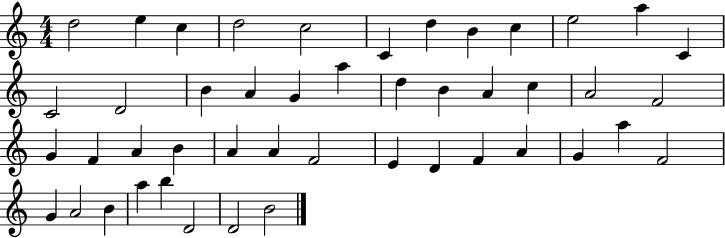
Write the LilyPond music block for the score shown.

{
  \clef treble
  \numericTimeSignature
  \time 4/4
  \key c \major
  d''2 e''4 c''4 | d''2 c''2 | c'4 d''4 b'4 c''4 | e''2 a''4 c'4 | \break c'2 d'2 | b'4 a'4 g'4 a''4 | d''4 b'4 a'4 c''4 | a'2 f'2 | \break g'4 f'4 a'4 b'4 | a'4 a'4 f'2 | e'4 d'4 f'4 a'4 | g'4 a''4 f'2 | \break g'4 a'2 b'4 | a''4 b''4 d'2 | d'2 b'2 | \bar "|."
}